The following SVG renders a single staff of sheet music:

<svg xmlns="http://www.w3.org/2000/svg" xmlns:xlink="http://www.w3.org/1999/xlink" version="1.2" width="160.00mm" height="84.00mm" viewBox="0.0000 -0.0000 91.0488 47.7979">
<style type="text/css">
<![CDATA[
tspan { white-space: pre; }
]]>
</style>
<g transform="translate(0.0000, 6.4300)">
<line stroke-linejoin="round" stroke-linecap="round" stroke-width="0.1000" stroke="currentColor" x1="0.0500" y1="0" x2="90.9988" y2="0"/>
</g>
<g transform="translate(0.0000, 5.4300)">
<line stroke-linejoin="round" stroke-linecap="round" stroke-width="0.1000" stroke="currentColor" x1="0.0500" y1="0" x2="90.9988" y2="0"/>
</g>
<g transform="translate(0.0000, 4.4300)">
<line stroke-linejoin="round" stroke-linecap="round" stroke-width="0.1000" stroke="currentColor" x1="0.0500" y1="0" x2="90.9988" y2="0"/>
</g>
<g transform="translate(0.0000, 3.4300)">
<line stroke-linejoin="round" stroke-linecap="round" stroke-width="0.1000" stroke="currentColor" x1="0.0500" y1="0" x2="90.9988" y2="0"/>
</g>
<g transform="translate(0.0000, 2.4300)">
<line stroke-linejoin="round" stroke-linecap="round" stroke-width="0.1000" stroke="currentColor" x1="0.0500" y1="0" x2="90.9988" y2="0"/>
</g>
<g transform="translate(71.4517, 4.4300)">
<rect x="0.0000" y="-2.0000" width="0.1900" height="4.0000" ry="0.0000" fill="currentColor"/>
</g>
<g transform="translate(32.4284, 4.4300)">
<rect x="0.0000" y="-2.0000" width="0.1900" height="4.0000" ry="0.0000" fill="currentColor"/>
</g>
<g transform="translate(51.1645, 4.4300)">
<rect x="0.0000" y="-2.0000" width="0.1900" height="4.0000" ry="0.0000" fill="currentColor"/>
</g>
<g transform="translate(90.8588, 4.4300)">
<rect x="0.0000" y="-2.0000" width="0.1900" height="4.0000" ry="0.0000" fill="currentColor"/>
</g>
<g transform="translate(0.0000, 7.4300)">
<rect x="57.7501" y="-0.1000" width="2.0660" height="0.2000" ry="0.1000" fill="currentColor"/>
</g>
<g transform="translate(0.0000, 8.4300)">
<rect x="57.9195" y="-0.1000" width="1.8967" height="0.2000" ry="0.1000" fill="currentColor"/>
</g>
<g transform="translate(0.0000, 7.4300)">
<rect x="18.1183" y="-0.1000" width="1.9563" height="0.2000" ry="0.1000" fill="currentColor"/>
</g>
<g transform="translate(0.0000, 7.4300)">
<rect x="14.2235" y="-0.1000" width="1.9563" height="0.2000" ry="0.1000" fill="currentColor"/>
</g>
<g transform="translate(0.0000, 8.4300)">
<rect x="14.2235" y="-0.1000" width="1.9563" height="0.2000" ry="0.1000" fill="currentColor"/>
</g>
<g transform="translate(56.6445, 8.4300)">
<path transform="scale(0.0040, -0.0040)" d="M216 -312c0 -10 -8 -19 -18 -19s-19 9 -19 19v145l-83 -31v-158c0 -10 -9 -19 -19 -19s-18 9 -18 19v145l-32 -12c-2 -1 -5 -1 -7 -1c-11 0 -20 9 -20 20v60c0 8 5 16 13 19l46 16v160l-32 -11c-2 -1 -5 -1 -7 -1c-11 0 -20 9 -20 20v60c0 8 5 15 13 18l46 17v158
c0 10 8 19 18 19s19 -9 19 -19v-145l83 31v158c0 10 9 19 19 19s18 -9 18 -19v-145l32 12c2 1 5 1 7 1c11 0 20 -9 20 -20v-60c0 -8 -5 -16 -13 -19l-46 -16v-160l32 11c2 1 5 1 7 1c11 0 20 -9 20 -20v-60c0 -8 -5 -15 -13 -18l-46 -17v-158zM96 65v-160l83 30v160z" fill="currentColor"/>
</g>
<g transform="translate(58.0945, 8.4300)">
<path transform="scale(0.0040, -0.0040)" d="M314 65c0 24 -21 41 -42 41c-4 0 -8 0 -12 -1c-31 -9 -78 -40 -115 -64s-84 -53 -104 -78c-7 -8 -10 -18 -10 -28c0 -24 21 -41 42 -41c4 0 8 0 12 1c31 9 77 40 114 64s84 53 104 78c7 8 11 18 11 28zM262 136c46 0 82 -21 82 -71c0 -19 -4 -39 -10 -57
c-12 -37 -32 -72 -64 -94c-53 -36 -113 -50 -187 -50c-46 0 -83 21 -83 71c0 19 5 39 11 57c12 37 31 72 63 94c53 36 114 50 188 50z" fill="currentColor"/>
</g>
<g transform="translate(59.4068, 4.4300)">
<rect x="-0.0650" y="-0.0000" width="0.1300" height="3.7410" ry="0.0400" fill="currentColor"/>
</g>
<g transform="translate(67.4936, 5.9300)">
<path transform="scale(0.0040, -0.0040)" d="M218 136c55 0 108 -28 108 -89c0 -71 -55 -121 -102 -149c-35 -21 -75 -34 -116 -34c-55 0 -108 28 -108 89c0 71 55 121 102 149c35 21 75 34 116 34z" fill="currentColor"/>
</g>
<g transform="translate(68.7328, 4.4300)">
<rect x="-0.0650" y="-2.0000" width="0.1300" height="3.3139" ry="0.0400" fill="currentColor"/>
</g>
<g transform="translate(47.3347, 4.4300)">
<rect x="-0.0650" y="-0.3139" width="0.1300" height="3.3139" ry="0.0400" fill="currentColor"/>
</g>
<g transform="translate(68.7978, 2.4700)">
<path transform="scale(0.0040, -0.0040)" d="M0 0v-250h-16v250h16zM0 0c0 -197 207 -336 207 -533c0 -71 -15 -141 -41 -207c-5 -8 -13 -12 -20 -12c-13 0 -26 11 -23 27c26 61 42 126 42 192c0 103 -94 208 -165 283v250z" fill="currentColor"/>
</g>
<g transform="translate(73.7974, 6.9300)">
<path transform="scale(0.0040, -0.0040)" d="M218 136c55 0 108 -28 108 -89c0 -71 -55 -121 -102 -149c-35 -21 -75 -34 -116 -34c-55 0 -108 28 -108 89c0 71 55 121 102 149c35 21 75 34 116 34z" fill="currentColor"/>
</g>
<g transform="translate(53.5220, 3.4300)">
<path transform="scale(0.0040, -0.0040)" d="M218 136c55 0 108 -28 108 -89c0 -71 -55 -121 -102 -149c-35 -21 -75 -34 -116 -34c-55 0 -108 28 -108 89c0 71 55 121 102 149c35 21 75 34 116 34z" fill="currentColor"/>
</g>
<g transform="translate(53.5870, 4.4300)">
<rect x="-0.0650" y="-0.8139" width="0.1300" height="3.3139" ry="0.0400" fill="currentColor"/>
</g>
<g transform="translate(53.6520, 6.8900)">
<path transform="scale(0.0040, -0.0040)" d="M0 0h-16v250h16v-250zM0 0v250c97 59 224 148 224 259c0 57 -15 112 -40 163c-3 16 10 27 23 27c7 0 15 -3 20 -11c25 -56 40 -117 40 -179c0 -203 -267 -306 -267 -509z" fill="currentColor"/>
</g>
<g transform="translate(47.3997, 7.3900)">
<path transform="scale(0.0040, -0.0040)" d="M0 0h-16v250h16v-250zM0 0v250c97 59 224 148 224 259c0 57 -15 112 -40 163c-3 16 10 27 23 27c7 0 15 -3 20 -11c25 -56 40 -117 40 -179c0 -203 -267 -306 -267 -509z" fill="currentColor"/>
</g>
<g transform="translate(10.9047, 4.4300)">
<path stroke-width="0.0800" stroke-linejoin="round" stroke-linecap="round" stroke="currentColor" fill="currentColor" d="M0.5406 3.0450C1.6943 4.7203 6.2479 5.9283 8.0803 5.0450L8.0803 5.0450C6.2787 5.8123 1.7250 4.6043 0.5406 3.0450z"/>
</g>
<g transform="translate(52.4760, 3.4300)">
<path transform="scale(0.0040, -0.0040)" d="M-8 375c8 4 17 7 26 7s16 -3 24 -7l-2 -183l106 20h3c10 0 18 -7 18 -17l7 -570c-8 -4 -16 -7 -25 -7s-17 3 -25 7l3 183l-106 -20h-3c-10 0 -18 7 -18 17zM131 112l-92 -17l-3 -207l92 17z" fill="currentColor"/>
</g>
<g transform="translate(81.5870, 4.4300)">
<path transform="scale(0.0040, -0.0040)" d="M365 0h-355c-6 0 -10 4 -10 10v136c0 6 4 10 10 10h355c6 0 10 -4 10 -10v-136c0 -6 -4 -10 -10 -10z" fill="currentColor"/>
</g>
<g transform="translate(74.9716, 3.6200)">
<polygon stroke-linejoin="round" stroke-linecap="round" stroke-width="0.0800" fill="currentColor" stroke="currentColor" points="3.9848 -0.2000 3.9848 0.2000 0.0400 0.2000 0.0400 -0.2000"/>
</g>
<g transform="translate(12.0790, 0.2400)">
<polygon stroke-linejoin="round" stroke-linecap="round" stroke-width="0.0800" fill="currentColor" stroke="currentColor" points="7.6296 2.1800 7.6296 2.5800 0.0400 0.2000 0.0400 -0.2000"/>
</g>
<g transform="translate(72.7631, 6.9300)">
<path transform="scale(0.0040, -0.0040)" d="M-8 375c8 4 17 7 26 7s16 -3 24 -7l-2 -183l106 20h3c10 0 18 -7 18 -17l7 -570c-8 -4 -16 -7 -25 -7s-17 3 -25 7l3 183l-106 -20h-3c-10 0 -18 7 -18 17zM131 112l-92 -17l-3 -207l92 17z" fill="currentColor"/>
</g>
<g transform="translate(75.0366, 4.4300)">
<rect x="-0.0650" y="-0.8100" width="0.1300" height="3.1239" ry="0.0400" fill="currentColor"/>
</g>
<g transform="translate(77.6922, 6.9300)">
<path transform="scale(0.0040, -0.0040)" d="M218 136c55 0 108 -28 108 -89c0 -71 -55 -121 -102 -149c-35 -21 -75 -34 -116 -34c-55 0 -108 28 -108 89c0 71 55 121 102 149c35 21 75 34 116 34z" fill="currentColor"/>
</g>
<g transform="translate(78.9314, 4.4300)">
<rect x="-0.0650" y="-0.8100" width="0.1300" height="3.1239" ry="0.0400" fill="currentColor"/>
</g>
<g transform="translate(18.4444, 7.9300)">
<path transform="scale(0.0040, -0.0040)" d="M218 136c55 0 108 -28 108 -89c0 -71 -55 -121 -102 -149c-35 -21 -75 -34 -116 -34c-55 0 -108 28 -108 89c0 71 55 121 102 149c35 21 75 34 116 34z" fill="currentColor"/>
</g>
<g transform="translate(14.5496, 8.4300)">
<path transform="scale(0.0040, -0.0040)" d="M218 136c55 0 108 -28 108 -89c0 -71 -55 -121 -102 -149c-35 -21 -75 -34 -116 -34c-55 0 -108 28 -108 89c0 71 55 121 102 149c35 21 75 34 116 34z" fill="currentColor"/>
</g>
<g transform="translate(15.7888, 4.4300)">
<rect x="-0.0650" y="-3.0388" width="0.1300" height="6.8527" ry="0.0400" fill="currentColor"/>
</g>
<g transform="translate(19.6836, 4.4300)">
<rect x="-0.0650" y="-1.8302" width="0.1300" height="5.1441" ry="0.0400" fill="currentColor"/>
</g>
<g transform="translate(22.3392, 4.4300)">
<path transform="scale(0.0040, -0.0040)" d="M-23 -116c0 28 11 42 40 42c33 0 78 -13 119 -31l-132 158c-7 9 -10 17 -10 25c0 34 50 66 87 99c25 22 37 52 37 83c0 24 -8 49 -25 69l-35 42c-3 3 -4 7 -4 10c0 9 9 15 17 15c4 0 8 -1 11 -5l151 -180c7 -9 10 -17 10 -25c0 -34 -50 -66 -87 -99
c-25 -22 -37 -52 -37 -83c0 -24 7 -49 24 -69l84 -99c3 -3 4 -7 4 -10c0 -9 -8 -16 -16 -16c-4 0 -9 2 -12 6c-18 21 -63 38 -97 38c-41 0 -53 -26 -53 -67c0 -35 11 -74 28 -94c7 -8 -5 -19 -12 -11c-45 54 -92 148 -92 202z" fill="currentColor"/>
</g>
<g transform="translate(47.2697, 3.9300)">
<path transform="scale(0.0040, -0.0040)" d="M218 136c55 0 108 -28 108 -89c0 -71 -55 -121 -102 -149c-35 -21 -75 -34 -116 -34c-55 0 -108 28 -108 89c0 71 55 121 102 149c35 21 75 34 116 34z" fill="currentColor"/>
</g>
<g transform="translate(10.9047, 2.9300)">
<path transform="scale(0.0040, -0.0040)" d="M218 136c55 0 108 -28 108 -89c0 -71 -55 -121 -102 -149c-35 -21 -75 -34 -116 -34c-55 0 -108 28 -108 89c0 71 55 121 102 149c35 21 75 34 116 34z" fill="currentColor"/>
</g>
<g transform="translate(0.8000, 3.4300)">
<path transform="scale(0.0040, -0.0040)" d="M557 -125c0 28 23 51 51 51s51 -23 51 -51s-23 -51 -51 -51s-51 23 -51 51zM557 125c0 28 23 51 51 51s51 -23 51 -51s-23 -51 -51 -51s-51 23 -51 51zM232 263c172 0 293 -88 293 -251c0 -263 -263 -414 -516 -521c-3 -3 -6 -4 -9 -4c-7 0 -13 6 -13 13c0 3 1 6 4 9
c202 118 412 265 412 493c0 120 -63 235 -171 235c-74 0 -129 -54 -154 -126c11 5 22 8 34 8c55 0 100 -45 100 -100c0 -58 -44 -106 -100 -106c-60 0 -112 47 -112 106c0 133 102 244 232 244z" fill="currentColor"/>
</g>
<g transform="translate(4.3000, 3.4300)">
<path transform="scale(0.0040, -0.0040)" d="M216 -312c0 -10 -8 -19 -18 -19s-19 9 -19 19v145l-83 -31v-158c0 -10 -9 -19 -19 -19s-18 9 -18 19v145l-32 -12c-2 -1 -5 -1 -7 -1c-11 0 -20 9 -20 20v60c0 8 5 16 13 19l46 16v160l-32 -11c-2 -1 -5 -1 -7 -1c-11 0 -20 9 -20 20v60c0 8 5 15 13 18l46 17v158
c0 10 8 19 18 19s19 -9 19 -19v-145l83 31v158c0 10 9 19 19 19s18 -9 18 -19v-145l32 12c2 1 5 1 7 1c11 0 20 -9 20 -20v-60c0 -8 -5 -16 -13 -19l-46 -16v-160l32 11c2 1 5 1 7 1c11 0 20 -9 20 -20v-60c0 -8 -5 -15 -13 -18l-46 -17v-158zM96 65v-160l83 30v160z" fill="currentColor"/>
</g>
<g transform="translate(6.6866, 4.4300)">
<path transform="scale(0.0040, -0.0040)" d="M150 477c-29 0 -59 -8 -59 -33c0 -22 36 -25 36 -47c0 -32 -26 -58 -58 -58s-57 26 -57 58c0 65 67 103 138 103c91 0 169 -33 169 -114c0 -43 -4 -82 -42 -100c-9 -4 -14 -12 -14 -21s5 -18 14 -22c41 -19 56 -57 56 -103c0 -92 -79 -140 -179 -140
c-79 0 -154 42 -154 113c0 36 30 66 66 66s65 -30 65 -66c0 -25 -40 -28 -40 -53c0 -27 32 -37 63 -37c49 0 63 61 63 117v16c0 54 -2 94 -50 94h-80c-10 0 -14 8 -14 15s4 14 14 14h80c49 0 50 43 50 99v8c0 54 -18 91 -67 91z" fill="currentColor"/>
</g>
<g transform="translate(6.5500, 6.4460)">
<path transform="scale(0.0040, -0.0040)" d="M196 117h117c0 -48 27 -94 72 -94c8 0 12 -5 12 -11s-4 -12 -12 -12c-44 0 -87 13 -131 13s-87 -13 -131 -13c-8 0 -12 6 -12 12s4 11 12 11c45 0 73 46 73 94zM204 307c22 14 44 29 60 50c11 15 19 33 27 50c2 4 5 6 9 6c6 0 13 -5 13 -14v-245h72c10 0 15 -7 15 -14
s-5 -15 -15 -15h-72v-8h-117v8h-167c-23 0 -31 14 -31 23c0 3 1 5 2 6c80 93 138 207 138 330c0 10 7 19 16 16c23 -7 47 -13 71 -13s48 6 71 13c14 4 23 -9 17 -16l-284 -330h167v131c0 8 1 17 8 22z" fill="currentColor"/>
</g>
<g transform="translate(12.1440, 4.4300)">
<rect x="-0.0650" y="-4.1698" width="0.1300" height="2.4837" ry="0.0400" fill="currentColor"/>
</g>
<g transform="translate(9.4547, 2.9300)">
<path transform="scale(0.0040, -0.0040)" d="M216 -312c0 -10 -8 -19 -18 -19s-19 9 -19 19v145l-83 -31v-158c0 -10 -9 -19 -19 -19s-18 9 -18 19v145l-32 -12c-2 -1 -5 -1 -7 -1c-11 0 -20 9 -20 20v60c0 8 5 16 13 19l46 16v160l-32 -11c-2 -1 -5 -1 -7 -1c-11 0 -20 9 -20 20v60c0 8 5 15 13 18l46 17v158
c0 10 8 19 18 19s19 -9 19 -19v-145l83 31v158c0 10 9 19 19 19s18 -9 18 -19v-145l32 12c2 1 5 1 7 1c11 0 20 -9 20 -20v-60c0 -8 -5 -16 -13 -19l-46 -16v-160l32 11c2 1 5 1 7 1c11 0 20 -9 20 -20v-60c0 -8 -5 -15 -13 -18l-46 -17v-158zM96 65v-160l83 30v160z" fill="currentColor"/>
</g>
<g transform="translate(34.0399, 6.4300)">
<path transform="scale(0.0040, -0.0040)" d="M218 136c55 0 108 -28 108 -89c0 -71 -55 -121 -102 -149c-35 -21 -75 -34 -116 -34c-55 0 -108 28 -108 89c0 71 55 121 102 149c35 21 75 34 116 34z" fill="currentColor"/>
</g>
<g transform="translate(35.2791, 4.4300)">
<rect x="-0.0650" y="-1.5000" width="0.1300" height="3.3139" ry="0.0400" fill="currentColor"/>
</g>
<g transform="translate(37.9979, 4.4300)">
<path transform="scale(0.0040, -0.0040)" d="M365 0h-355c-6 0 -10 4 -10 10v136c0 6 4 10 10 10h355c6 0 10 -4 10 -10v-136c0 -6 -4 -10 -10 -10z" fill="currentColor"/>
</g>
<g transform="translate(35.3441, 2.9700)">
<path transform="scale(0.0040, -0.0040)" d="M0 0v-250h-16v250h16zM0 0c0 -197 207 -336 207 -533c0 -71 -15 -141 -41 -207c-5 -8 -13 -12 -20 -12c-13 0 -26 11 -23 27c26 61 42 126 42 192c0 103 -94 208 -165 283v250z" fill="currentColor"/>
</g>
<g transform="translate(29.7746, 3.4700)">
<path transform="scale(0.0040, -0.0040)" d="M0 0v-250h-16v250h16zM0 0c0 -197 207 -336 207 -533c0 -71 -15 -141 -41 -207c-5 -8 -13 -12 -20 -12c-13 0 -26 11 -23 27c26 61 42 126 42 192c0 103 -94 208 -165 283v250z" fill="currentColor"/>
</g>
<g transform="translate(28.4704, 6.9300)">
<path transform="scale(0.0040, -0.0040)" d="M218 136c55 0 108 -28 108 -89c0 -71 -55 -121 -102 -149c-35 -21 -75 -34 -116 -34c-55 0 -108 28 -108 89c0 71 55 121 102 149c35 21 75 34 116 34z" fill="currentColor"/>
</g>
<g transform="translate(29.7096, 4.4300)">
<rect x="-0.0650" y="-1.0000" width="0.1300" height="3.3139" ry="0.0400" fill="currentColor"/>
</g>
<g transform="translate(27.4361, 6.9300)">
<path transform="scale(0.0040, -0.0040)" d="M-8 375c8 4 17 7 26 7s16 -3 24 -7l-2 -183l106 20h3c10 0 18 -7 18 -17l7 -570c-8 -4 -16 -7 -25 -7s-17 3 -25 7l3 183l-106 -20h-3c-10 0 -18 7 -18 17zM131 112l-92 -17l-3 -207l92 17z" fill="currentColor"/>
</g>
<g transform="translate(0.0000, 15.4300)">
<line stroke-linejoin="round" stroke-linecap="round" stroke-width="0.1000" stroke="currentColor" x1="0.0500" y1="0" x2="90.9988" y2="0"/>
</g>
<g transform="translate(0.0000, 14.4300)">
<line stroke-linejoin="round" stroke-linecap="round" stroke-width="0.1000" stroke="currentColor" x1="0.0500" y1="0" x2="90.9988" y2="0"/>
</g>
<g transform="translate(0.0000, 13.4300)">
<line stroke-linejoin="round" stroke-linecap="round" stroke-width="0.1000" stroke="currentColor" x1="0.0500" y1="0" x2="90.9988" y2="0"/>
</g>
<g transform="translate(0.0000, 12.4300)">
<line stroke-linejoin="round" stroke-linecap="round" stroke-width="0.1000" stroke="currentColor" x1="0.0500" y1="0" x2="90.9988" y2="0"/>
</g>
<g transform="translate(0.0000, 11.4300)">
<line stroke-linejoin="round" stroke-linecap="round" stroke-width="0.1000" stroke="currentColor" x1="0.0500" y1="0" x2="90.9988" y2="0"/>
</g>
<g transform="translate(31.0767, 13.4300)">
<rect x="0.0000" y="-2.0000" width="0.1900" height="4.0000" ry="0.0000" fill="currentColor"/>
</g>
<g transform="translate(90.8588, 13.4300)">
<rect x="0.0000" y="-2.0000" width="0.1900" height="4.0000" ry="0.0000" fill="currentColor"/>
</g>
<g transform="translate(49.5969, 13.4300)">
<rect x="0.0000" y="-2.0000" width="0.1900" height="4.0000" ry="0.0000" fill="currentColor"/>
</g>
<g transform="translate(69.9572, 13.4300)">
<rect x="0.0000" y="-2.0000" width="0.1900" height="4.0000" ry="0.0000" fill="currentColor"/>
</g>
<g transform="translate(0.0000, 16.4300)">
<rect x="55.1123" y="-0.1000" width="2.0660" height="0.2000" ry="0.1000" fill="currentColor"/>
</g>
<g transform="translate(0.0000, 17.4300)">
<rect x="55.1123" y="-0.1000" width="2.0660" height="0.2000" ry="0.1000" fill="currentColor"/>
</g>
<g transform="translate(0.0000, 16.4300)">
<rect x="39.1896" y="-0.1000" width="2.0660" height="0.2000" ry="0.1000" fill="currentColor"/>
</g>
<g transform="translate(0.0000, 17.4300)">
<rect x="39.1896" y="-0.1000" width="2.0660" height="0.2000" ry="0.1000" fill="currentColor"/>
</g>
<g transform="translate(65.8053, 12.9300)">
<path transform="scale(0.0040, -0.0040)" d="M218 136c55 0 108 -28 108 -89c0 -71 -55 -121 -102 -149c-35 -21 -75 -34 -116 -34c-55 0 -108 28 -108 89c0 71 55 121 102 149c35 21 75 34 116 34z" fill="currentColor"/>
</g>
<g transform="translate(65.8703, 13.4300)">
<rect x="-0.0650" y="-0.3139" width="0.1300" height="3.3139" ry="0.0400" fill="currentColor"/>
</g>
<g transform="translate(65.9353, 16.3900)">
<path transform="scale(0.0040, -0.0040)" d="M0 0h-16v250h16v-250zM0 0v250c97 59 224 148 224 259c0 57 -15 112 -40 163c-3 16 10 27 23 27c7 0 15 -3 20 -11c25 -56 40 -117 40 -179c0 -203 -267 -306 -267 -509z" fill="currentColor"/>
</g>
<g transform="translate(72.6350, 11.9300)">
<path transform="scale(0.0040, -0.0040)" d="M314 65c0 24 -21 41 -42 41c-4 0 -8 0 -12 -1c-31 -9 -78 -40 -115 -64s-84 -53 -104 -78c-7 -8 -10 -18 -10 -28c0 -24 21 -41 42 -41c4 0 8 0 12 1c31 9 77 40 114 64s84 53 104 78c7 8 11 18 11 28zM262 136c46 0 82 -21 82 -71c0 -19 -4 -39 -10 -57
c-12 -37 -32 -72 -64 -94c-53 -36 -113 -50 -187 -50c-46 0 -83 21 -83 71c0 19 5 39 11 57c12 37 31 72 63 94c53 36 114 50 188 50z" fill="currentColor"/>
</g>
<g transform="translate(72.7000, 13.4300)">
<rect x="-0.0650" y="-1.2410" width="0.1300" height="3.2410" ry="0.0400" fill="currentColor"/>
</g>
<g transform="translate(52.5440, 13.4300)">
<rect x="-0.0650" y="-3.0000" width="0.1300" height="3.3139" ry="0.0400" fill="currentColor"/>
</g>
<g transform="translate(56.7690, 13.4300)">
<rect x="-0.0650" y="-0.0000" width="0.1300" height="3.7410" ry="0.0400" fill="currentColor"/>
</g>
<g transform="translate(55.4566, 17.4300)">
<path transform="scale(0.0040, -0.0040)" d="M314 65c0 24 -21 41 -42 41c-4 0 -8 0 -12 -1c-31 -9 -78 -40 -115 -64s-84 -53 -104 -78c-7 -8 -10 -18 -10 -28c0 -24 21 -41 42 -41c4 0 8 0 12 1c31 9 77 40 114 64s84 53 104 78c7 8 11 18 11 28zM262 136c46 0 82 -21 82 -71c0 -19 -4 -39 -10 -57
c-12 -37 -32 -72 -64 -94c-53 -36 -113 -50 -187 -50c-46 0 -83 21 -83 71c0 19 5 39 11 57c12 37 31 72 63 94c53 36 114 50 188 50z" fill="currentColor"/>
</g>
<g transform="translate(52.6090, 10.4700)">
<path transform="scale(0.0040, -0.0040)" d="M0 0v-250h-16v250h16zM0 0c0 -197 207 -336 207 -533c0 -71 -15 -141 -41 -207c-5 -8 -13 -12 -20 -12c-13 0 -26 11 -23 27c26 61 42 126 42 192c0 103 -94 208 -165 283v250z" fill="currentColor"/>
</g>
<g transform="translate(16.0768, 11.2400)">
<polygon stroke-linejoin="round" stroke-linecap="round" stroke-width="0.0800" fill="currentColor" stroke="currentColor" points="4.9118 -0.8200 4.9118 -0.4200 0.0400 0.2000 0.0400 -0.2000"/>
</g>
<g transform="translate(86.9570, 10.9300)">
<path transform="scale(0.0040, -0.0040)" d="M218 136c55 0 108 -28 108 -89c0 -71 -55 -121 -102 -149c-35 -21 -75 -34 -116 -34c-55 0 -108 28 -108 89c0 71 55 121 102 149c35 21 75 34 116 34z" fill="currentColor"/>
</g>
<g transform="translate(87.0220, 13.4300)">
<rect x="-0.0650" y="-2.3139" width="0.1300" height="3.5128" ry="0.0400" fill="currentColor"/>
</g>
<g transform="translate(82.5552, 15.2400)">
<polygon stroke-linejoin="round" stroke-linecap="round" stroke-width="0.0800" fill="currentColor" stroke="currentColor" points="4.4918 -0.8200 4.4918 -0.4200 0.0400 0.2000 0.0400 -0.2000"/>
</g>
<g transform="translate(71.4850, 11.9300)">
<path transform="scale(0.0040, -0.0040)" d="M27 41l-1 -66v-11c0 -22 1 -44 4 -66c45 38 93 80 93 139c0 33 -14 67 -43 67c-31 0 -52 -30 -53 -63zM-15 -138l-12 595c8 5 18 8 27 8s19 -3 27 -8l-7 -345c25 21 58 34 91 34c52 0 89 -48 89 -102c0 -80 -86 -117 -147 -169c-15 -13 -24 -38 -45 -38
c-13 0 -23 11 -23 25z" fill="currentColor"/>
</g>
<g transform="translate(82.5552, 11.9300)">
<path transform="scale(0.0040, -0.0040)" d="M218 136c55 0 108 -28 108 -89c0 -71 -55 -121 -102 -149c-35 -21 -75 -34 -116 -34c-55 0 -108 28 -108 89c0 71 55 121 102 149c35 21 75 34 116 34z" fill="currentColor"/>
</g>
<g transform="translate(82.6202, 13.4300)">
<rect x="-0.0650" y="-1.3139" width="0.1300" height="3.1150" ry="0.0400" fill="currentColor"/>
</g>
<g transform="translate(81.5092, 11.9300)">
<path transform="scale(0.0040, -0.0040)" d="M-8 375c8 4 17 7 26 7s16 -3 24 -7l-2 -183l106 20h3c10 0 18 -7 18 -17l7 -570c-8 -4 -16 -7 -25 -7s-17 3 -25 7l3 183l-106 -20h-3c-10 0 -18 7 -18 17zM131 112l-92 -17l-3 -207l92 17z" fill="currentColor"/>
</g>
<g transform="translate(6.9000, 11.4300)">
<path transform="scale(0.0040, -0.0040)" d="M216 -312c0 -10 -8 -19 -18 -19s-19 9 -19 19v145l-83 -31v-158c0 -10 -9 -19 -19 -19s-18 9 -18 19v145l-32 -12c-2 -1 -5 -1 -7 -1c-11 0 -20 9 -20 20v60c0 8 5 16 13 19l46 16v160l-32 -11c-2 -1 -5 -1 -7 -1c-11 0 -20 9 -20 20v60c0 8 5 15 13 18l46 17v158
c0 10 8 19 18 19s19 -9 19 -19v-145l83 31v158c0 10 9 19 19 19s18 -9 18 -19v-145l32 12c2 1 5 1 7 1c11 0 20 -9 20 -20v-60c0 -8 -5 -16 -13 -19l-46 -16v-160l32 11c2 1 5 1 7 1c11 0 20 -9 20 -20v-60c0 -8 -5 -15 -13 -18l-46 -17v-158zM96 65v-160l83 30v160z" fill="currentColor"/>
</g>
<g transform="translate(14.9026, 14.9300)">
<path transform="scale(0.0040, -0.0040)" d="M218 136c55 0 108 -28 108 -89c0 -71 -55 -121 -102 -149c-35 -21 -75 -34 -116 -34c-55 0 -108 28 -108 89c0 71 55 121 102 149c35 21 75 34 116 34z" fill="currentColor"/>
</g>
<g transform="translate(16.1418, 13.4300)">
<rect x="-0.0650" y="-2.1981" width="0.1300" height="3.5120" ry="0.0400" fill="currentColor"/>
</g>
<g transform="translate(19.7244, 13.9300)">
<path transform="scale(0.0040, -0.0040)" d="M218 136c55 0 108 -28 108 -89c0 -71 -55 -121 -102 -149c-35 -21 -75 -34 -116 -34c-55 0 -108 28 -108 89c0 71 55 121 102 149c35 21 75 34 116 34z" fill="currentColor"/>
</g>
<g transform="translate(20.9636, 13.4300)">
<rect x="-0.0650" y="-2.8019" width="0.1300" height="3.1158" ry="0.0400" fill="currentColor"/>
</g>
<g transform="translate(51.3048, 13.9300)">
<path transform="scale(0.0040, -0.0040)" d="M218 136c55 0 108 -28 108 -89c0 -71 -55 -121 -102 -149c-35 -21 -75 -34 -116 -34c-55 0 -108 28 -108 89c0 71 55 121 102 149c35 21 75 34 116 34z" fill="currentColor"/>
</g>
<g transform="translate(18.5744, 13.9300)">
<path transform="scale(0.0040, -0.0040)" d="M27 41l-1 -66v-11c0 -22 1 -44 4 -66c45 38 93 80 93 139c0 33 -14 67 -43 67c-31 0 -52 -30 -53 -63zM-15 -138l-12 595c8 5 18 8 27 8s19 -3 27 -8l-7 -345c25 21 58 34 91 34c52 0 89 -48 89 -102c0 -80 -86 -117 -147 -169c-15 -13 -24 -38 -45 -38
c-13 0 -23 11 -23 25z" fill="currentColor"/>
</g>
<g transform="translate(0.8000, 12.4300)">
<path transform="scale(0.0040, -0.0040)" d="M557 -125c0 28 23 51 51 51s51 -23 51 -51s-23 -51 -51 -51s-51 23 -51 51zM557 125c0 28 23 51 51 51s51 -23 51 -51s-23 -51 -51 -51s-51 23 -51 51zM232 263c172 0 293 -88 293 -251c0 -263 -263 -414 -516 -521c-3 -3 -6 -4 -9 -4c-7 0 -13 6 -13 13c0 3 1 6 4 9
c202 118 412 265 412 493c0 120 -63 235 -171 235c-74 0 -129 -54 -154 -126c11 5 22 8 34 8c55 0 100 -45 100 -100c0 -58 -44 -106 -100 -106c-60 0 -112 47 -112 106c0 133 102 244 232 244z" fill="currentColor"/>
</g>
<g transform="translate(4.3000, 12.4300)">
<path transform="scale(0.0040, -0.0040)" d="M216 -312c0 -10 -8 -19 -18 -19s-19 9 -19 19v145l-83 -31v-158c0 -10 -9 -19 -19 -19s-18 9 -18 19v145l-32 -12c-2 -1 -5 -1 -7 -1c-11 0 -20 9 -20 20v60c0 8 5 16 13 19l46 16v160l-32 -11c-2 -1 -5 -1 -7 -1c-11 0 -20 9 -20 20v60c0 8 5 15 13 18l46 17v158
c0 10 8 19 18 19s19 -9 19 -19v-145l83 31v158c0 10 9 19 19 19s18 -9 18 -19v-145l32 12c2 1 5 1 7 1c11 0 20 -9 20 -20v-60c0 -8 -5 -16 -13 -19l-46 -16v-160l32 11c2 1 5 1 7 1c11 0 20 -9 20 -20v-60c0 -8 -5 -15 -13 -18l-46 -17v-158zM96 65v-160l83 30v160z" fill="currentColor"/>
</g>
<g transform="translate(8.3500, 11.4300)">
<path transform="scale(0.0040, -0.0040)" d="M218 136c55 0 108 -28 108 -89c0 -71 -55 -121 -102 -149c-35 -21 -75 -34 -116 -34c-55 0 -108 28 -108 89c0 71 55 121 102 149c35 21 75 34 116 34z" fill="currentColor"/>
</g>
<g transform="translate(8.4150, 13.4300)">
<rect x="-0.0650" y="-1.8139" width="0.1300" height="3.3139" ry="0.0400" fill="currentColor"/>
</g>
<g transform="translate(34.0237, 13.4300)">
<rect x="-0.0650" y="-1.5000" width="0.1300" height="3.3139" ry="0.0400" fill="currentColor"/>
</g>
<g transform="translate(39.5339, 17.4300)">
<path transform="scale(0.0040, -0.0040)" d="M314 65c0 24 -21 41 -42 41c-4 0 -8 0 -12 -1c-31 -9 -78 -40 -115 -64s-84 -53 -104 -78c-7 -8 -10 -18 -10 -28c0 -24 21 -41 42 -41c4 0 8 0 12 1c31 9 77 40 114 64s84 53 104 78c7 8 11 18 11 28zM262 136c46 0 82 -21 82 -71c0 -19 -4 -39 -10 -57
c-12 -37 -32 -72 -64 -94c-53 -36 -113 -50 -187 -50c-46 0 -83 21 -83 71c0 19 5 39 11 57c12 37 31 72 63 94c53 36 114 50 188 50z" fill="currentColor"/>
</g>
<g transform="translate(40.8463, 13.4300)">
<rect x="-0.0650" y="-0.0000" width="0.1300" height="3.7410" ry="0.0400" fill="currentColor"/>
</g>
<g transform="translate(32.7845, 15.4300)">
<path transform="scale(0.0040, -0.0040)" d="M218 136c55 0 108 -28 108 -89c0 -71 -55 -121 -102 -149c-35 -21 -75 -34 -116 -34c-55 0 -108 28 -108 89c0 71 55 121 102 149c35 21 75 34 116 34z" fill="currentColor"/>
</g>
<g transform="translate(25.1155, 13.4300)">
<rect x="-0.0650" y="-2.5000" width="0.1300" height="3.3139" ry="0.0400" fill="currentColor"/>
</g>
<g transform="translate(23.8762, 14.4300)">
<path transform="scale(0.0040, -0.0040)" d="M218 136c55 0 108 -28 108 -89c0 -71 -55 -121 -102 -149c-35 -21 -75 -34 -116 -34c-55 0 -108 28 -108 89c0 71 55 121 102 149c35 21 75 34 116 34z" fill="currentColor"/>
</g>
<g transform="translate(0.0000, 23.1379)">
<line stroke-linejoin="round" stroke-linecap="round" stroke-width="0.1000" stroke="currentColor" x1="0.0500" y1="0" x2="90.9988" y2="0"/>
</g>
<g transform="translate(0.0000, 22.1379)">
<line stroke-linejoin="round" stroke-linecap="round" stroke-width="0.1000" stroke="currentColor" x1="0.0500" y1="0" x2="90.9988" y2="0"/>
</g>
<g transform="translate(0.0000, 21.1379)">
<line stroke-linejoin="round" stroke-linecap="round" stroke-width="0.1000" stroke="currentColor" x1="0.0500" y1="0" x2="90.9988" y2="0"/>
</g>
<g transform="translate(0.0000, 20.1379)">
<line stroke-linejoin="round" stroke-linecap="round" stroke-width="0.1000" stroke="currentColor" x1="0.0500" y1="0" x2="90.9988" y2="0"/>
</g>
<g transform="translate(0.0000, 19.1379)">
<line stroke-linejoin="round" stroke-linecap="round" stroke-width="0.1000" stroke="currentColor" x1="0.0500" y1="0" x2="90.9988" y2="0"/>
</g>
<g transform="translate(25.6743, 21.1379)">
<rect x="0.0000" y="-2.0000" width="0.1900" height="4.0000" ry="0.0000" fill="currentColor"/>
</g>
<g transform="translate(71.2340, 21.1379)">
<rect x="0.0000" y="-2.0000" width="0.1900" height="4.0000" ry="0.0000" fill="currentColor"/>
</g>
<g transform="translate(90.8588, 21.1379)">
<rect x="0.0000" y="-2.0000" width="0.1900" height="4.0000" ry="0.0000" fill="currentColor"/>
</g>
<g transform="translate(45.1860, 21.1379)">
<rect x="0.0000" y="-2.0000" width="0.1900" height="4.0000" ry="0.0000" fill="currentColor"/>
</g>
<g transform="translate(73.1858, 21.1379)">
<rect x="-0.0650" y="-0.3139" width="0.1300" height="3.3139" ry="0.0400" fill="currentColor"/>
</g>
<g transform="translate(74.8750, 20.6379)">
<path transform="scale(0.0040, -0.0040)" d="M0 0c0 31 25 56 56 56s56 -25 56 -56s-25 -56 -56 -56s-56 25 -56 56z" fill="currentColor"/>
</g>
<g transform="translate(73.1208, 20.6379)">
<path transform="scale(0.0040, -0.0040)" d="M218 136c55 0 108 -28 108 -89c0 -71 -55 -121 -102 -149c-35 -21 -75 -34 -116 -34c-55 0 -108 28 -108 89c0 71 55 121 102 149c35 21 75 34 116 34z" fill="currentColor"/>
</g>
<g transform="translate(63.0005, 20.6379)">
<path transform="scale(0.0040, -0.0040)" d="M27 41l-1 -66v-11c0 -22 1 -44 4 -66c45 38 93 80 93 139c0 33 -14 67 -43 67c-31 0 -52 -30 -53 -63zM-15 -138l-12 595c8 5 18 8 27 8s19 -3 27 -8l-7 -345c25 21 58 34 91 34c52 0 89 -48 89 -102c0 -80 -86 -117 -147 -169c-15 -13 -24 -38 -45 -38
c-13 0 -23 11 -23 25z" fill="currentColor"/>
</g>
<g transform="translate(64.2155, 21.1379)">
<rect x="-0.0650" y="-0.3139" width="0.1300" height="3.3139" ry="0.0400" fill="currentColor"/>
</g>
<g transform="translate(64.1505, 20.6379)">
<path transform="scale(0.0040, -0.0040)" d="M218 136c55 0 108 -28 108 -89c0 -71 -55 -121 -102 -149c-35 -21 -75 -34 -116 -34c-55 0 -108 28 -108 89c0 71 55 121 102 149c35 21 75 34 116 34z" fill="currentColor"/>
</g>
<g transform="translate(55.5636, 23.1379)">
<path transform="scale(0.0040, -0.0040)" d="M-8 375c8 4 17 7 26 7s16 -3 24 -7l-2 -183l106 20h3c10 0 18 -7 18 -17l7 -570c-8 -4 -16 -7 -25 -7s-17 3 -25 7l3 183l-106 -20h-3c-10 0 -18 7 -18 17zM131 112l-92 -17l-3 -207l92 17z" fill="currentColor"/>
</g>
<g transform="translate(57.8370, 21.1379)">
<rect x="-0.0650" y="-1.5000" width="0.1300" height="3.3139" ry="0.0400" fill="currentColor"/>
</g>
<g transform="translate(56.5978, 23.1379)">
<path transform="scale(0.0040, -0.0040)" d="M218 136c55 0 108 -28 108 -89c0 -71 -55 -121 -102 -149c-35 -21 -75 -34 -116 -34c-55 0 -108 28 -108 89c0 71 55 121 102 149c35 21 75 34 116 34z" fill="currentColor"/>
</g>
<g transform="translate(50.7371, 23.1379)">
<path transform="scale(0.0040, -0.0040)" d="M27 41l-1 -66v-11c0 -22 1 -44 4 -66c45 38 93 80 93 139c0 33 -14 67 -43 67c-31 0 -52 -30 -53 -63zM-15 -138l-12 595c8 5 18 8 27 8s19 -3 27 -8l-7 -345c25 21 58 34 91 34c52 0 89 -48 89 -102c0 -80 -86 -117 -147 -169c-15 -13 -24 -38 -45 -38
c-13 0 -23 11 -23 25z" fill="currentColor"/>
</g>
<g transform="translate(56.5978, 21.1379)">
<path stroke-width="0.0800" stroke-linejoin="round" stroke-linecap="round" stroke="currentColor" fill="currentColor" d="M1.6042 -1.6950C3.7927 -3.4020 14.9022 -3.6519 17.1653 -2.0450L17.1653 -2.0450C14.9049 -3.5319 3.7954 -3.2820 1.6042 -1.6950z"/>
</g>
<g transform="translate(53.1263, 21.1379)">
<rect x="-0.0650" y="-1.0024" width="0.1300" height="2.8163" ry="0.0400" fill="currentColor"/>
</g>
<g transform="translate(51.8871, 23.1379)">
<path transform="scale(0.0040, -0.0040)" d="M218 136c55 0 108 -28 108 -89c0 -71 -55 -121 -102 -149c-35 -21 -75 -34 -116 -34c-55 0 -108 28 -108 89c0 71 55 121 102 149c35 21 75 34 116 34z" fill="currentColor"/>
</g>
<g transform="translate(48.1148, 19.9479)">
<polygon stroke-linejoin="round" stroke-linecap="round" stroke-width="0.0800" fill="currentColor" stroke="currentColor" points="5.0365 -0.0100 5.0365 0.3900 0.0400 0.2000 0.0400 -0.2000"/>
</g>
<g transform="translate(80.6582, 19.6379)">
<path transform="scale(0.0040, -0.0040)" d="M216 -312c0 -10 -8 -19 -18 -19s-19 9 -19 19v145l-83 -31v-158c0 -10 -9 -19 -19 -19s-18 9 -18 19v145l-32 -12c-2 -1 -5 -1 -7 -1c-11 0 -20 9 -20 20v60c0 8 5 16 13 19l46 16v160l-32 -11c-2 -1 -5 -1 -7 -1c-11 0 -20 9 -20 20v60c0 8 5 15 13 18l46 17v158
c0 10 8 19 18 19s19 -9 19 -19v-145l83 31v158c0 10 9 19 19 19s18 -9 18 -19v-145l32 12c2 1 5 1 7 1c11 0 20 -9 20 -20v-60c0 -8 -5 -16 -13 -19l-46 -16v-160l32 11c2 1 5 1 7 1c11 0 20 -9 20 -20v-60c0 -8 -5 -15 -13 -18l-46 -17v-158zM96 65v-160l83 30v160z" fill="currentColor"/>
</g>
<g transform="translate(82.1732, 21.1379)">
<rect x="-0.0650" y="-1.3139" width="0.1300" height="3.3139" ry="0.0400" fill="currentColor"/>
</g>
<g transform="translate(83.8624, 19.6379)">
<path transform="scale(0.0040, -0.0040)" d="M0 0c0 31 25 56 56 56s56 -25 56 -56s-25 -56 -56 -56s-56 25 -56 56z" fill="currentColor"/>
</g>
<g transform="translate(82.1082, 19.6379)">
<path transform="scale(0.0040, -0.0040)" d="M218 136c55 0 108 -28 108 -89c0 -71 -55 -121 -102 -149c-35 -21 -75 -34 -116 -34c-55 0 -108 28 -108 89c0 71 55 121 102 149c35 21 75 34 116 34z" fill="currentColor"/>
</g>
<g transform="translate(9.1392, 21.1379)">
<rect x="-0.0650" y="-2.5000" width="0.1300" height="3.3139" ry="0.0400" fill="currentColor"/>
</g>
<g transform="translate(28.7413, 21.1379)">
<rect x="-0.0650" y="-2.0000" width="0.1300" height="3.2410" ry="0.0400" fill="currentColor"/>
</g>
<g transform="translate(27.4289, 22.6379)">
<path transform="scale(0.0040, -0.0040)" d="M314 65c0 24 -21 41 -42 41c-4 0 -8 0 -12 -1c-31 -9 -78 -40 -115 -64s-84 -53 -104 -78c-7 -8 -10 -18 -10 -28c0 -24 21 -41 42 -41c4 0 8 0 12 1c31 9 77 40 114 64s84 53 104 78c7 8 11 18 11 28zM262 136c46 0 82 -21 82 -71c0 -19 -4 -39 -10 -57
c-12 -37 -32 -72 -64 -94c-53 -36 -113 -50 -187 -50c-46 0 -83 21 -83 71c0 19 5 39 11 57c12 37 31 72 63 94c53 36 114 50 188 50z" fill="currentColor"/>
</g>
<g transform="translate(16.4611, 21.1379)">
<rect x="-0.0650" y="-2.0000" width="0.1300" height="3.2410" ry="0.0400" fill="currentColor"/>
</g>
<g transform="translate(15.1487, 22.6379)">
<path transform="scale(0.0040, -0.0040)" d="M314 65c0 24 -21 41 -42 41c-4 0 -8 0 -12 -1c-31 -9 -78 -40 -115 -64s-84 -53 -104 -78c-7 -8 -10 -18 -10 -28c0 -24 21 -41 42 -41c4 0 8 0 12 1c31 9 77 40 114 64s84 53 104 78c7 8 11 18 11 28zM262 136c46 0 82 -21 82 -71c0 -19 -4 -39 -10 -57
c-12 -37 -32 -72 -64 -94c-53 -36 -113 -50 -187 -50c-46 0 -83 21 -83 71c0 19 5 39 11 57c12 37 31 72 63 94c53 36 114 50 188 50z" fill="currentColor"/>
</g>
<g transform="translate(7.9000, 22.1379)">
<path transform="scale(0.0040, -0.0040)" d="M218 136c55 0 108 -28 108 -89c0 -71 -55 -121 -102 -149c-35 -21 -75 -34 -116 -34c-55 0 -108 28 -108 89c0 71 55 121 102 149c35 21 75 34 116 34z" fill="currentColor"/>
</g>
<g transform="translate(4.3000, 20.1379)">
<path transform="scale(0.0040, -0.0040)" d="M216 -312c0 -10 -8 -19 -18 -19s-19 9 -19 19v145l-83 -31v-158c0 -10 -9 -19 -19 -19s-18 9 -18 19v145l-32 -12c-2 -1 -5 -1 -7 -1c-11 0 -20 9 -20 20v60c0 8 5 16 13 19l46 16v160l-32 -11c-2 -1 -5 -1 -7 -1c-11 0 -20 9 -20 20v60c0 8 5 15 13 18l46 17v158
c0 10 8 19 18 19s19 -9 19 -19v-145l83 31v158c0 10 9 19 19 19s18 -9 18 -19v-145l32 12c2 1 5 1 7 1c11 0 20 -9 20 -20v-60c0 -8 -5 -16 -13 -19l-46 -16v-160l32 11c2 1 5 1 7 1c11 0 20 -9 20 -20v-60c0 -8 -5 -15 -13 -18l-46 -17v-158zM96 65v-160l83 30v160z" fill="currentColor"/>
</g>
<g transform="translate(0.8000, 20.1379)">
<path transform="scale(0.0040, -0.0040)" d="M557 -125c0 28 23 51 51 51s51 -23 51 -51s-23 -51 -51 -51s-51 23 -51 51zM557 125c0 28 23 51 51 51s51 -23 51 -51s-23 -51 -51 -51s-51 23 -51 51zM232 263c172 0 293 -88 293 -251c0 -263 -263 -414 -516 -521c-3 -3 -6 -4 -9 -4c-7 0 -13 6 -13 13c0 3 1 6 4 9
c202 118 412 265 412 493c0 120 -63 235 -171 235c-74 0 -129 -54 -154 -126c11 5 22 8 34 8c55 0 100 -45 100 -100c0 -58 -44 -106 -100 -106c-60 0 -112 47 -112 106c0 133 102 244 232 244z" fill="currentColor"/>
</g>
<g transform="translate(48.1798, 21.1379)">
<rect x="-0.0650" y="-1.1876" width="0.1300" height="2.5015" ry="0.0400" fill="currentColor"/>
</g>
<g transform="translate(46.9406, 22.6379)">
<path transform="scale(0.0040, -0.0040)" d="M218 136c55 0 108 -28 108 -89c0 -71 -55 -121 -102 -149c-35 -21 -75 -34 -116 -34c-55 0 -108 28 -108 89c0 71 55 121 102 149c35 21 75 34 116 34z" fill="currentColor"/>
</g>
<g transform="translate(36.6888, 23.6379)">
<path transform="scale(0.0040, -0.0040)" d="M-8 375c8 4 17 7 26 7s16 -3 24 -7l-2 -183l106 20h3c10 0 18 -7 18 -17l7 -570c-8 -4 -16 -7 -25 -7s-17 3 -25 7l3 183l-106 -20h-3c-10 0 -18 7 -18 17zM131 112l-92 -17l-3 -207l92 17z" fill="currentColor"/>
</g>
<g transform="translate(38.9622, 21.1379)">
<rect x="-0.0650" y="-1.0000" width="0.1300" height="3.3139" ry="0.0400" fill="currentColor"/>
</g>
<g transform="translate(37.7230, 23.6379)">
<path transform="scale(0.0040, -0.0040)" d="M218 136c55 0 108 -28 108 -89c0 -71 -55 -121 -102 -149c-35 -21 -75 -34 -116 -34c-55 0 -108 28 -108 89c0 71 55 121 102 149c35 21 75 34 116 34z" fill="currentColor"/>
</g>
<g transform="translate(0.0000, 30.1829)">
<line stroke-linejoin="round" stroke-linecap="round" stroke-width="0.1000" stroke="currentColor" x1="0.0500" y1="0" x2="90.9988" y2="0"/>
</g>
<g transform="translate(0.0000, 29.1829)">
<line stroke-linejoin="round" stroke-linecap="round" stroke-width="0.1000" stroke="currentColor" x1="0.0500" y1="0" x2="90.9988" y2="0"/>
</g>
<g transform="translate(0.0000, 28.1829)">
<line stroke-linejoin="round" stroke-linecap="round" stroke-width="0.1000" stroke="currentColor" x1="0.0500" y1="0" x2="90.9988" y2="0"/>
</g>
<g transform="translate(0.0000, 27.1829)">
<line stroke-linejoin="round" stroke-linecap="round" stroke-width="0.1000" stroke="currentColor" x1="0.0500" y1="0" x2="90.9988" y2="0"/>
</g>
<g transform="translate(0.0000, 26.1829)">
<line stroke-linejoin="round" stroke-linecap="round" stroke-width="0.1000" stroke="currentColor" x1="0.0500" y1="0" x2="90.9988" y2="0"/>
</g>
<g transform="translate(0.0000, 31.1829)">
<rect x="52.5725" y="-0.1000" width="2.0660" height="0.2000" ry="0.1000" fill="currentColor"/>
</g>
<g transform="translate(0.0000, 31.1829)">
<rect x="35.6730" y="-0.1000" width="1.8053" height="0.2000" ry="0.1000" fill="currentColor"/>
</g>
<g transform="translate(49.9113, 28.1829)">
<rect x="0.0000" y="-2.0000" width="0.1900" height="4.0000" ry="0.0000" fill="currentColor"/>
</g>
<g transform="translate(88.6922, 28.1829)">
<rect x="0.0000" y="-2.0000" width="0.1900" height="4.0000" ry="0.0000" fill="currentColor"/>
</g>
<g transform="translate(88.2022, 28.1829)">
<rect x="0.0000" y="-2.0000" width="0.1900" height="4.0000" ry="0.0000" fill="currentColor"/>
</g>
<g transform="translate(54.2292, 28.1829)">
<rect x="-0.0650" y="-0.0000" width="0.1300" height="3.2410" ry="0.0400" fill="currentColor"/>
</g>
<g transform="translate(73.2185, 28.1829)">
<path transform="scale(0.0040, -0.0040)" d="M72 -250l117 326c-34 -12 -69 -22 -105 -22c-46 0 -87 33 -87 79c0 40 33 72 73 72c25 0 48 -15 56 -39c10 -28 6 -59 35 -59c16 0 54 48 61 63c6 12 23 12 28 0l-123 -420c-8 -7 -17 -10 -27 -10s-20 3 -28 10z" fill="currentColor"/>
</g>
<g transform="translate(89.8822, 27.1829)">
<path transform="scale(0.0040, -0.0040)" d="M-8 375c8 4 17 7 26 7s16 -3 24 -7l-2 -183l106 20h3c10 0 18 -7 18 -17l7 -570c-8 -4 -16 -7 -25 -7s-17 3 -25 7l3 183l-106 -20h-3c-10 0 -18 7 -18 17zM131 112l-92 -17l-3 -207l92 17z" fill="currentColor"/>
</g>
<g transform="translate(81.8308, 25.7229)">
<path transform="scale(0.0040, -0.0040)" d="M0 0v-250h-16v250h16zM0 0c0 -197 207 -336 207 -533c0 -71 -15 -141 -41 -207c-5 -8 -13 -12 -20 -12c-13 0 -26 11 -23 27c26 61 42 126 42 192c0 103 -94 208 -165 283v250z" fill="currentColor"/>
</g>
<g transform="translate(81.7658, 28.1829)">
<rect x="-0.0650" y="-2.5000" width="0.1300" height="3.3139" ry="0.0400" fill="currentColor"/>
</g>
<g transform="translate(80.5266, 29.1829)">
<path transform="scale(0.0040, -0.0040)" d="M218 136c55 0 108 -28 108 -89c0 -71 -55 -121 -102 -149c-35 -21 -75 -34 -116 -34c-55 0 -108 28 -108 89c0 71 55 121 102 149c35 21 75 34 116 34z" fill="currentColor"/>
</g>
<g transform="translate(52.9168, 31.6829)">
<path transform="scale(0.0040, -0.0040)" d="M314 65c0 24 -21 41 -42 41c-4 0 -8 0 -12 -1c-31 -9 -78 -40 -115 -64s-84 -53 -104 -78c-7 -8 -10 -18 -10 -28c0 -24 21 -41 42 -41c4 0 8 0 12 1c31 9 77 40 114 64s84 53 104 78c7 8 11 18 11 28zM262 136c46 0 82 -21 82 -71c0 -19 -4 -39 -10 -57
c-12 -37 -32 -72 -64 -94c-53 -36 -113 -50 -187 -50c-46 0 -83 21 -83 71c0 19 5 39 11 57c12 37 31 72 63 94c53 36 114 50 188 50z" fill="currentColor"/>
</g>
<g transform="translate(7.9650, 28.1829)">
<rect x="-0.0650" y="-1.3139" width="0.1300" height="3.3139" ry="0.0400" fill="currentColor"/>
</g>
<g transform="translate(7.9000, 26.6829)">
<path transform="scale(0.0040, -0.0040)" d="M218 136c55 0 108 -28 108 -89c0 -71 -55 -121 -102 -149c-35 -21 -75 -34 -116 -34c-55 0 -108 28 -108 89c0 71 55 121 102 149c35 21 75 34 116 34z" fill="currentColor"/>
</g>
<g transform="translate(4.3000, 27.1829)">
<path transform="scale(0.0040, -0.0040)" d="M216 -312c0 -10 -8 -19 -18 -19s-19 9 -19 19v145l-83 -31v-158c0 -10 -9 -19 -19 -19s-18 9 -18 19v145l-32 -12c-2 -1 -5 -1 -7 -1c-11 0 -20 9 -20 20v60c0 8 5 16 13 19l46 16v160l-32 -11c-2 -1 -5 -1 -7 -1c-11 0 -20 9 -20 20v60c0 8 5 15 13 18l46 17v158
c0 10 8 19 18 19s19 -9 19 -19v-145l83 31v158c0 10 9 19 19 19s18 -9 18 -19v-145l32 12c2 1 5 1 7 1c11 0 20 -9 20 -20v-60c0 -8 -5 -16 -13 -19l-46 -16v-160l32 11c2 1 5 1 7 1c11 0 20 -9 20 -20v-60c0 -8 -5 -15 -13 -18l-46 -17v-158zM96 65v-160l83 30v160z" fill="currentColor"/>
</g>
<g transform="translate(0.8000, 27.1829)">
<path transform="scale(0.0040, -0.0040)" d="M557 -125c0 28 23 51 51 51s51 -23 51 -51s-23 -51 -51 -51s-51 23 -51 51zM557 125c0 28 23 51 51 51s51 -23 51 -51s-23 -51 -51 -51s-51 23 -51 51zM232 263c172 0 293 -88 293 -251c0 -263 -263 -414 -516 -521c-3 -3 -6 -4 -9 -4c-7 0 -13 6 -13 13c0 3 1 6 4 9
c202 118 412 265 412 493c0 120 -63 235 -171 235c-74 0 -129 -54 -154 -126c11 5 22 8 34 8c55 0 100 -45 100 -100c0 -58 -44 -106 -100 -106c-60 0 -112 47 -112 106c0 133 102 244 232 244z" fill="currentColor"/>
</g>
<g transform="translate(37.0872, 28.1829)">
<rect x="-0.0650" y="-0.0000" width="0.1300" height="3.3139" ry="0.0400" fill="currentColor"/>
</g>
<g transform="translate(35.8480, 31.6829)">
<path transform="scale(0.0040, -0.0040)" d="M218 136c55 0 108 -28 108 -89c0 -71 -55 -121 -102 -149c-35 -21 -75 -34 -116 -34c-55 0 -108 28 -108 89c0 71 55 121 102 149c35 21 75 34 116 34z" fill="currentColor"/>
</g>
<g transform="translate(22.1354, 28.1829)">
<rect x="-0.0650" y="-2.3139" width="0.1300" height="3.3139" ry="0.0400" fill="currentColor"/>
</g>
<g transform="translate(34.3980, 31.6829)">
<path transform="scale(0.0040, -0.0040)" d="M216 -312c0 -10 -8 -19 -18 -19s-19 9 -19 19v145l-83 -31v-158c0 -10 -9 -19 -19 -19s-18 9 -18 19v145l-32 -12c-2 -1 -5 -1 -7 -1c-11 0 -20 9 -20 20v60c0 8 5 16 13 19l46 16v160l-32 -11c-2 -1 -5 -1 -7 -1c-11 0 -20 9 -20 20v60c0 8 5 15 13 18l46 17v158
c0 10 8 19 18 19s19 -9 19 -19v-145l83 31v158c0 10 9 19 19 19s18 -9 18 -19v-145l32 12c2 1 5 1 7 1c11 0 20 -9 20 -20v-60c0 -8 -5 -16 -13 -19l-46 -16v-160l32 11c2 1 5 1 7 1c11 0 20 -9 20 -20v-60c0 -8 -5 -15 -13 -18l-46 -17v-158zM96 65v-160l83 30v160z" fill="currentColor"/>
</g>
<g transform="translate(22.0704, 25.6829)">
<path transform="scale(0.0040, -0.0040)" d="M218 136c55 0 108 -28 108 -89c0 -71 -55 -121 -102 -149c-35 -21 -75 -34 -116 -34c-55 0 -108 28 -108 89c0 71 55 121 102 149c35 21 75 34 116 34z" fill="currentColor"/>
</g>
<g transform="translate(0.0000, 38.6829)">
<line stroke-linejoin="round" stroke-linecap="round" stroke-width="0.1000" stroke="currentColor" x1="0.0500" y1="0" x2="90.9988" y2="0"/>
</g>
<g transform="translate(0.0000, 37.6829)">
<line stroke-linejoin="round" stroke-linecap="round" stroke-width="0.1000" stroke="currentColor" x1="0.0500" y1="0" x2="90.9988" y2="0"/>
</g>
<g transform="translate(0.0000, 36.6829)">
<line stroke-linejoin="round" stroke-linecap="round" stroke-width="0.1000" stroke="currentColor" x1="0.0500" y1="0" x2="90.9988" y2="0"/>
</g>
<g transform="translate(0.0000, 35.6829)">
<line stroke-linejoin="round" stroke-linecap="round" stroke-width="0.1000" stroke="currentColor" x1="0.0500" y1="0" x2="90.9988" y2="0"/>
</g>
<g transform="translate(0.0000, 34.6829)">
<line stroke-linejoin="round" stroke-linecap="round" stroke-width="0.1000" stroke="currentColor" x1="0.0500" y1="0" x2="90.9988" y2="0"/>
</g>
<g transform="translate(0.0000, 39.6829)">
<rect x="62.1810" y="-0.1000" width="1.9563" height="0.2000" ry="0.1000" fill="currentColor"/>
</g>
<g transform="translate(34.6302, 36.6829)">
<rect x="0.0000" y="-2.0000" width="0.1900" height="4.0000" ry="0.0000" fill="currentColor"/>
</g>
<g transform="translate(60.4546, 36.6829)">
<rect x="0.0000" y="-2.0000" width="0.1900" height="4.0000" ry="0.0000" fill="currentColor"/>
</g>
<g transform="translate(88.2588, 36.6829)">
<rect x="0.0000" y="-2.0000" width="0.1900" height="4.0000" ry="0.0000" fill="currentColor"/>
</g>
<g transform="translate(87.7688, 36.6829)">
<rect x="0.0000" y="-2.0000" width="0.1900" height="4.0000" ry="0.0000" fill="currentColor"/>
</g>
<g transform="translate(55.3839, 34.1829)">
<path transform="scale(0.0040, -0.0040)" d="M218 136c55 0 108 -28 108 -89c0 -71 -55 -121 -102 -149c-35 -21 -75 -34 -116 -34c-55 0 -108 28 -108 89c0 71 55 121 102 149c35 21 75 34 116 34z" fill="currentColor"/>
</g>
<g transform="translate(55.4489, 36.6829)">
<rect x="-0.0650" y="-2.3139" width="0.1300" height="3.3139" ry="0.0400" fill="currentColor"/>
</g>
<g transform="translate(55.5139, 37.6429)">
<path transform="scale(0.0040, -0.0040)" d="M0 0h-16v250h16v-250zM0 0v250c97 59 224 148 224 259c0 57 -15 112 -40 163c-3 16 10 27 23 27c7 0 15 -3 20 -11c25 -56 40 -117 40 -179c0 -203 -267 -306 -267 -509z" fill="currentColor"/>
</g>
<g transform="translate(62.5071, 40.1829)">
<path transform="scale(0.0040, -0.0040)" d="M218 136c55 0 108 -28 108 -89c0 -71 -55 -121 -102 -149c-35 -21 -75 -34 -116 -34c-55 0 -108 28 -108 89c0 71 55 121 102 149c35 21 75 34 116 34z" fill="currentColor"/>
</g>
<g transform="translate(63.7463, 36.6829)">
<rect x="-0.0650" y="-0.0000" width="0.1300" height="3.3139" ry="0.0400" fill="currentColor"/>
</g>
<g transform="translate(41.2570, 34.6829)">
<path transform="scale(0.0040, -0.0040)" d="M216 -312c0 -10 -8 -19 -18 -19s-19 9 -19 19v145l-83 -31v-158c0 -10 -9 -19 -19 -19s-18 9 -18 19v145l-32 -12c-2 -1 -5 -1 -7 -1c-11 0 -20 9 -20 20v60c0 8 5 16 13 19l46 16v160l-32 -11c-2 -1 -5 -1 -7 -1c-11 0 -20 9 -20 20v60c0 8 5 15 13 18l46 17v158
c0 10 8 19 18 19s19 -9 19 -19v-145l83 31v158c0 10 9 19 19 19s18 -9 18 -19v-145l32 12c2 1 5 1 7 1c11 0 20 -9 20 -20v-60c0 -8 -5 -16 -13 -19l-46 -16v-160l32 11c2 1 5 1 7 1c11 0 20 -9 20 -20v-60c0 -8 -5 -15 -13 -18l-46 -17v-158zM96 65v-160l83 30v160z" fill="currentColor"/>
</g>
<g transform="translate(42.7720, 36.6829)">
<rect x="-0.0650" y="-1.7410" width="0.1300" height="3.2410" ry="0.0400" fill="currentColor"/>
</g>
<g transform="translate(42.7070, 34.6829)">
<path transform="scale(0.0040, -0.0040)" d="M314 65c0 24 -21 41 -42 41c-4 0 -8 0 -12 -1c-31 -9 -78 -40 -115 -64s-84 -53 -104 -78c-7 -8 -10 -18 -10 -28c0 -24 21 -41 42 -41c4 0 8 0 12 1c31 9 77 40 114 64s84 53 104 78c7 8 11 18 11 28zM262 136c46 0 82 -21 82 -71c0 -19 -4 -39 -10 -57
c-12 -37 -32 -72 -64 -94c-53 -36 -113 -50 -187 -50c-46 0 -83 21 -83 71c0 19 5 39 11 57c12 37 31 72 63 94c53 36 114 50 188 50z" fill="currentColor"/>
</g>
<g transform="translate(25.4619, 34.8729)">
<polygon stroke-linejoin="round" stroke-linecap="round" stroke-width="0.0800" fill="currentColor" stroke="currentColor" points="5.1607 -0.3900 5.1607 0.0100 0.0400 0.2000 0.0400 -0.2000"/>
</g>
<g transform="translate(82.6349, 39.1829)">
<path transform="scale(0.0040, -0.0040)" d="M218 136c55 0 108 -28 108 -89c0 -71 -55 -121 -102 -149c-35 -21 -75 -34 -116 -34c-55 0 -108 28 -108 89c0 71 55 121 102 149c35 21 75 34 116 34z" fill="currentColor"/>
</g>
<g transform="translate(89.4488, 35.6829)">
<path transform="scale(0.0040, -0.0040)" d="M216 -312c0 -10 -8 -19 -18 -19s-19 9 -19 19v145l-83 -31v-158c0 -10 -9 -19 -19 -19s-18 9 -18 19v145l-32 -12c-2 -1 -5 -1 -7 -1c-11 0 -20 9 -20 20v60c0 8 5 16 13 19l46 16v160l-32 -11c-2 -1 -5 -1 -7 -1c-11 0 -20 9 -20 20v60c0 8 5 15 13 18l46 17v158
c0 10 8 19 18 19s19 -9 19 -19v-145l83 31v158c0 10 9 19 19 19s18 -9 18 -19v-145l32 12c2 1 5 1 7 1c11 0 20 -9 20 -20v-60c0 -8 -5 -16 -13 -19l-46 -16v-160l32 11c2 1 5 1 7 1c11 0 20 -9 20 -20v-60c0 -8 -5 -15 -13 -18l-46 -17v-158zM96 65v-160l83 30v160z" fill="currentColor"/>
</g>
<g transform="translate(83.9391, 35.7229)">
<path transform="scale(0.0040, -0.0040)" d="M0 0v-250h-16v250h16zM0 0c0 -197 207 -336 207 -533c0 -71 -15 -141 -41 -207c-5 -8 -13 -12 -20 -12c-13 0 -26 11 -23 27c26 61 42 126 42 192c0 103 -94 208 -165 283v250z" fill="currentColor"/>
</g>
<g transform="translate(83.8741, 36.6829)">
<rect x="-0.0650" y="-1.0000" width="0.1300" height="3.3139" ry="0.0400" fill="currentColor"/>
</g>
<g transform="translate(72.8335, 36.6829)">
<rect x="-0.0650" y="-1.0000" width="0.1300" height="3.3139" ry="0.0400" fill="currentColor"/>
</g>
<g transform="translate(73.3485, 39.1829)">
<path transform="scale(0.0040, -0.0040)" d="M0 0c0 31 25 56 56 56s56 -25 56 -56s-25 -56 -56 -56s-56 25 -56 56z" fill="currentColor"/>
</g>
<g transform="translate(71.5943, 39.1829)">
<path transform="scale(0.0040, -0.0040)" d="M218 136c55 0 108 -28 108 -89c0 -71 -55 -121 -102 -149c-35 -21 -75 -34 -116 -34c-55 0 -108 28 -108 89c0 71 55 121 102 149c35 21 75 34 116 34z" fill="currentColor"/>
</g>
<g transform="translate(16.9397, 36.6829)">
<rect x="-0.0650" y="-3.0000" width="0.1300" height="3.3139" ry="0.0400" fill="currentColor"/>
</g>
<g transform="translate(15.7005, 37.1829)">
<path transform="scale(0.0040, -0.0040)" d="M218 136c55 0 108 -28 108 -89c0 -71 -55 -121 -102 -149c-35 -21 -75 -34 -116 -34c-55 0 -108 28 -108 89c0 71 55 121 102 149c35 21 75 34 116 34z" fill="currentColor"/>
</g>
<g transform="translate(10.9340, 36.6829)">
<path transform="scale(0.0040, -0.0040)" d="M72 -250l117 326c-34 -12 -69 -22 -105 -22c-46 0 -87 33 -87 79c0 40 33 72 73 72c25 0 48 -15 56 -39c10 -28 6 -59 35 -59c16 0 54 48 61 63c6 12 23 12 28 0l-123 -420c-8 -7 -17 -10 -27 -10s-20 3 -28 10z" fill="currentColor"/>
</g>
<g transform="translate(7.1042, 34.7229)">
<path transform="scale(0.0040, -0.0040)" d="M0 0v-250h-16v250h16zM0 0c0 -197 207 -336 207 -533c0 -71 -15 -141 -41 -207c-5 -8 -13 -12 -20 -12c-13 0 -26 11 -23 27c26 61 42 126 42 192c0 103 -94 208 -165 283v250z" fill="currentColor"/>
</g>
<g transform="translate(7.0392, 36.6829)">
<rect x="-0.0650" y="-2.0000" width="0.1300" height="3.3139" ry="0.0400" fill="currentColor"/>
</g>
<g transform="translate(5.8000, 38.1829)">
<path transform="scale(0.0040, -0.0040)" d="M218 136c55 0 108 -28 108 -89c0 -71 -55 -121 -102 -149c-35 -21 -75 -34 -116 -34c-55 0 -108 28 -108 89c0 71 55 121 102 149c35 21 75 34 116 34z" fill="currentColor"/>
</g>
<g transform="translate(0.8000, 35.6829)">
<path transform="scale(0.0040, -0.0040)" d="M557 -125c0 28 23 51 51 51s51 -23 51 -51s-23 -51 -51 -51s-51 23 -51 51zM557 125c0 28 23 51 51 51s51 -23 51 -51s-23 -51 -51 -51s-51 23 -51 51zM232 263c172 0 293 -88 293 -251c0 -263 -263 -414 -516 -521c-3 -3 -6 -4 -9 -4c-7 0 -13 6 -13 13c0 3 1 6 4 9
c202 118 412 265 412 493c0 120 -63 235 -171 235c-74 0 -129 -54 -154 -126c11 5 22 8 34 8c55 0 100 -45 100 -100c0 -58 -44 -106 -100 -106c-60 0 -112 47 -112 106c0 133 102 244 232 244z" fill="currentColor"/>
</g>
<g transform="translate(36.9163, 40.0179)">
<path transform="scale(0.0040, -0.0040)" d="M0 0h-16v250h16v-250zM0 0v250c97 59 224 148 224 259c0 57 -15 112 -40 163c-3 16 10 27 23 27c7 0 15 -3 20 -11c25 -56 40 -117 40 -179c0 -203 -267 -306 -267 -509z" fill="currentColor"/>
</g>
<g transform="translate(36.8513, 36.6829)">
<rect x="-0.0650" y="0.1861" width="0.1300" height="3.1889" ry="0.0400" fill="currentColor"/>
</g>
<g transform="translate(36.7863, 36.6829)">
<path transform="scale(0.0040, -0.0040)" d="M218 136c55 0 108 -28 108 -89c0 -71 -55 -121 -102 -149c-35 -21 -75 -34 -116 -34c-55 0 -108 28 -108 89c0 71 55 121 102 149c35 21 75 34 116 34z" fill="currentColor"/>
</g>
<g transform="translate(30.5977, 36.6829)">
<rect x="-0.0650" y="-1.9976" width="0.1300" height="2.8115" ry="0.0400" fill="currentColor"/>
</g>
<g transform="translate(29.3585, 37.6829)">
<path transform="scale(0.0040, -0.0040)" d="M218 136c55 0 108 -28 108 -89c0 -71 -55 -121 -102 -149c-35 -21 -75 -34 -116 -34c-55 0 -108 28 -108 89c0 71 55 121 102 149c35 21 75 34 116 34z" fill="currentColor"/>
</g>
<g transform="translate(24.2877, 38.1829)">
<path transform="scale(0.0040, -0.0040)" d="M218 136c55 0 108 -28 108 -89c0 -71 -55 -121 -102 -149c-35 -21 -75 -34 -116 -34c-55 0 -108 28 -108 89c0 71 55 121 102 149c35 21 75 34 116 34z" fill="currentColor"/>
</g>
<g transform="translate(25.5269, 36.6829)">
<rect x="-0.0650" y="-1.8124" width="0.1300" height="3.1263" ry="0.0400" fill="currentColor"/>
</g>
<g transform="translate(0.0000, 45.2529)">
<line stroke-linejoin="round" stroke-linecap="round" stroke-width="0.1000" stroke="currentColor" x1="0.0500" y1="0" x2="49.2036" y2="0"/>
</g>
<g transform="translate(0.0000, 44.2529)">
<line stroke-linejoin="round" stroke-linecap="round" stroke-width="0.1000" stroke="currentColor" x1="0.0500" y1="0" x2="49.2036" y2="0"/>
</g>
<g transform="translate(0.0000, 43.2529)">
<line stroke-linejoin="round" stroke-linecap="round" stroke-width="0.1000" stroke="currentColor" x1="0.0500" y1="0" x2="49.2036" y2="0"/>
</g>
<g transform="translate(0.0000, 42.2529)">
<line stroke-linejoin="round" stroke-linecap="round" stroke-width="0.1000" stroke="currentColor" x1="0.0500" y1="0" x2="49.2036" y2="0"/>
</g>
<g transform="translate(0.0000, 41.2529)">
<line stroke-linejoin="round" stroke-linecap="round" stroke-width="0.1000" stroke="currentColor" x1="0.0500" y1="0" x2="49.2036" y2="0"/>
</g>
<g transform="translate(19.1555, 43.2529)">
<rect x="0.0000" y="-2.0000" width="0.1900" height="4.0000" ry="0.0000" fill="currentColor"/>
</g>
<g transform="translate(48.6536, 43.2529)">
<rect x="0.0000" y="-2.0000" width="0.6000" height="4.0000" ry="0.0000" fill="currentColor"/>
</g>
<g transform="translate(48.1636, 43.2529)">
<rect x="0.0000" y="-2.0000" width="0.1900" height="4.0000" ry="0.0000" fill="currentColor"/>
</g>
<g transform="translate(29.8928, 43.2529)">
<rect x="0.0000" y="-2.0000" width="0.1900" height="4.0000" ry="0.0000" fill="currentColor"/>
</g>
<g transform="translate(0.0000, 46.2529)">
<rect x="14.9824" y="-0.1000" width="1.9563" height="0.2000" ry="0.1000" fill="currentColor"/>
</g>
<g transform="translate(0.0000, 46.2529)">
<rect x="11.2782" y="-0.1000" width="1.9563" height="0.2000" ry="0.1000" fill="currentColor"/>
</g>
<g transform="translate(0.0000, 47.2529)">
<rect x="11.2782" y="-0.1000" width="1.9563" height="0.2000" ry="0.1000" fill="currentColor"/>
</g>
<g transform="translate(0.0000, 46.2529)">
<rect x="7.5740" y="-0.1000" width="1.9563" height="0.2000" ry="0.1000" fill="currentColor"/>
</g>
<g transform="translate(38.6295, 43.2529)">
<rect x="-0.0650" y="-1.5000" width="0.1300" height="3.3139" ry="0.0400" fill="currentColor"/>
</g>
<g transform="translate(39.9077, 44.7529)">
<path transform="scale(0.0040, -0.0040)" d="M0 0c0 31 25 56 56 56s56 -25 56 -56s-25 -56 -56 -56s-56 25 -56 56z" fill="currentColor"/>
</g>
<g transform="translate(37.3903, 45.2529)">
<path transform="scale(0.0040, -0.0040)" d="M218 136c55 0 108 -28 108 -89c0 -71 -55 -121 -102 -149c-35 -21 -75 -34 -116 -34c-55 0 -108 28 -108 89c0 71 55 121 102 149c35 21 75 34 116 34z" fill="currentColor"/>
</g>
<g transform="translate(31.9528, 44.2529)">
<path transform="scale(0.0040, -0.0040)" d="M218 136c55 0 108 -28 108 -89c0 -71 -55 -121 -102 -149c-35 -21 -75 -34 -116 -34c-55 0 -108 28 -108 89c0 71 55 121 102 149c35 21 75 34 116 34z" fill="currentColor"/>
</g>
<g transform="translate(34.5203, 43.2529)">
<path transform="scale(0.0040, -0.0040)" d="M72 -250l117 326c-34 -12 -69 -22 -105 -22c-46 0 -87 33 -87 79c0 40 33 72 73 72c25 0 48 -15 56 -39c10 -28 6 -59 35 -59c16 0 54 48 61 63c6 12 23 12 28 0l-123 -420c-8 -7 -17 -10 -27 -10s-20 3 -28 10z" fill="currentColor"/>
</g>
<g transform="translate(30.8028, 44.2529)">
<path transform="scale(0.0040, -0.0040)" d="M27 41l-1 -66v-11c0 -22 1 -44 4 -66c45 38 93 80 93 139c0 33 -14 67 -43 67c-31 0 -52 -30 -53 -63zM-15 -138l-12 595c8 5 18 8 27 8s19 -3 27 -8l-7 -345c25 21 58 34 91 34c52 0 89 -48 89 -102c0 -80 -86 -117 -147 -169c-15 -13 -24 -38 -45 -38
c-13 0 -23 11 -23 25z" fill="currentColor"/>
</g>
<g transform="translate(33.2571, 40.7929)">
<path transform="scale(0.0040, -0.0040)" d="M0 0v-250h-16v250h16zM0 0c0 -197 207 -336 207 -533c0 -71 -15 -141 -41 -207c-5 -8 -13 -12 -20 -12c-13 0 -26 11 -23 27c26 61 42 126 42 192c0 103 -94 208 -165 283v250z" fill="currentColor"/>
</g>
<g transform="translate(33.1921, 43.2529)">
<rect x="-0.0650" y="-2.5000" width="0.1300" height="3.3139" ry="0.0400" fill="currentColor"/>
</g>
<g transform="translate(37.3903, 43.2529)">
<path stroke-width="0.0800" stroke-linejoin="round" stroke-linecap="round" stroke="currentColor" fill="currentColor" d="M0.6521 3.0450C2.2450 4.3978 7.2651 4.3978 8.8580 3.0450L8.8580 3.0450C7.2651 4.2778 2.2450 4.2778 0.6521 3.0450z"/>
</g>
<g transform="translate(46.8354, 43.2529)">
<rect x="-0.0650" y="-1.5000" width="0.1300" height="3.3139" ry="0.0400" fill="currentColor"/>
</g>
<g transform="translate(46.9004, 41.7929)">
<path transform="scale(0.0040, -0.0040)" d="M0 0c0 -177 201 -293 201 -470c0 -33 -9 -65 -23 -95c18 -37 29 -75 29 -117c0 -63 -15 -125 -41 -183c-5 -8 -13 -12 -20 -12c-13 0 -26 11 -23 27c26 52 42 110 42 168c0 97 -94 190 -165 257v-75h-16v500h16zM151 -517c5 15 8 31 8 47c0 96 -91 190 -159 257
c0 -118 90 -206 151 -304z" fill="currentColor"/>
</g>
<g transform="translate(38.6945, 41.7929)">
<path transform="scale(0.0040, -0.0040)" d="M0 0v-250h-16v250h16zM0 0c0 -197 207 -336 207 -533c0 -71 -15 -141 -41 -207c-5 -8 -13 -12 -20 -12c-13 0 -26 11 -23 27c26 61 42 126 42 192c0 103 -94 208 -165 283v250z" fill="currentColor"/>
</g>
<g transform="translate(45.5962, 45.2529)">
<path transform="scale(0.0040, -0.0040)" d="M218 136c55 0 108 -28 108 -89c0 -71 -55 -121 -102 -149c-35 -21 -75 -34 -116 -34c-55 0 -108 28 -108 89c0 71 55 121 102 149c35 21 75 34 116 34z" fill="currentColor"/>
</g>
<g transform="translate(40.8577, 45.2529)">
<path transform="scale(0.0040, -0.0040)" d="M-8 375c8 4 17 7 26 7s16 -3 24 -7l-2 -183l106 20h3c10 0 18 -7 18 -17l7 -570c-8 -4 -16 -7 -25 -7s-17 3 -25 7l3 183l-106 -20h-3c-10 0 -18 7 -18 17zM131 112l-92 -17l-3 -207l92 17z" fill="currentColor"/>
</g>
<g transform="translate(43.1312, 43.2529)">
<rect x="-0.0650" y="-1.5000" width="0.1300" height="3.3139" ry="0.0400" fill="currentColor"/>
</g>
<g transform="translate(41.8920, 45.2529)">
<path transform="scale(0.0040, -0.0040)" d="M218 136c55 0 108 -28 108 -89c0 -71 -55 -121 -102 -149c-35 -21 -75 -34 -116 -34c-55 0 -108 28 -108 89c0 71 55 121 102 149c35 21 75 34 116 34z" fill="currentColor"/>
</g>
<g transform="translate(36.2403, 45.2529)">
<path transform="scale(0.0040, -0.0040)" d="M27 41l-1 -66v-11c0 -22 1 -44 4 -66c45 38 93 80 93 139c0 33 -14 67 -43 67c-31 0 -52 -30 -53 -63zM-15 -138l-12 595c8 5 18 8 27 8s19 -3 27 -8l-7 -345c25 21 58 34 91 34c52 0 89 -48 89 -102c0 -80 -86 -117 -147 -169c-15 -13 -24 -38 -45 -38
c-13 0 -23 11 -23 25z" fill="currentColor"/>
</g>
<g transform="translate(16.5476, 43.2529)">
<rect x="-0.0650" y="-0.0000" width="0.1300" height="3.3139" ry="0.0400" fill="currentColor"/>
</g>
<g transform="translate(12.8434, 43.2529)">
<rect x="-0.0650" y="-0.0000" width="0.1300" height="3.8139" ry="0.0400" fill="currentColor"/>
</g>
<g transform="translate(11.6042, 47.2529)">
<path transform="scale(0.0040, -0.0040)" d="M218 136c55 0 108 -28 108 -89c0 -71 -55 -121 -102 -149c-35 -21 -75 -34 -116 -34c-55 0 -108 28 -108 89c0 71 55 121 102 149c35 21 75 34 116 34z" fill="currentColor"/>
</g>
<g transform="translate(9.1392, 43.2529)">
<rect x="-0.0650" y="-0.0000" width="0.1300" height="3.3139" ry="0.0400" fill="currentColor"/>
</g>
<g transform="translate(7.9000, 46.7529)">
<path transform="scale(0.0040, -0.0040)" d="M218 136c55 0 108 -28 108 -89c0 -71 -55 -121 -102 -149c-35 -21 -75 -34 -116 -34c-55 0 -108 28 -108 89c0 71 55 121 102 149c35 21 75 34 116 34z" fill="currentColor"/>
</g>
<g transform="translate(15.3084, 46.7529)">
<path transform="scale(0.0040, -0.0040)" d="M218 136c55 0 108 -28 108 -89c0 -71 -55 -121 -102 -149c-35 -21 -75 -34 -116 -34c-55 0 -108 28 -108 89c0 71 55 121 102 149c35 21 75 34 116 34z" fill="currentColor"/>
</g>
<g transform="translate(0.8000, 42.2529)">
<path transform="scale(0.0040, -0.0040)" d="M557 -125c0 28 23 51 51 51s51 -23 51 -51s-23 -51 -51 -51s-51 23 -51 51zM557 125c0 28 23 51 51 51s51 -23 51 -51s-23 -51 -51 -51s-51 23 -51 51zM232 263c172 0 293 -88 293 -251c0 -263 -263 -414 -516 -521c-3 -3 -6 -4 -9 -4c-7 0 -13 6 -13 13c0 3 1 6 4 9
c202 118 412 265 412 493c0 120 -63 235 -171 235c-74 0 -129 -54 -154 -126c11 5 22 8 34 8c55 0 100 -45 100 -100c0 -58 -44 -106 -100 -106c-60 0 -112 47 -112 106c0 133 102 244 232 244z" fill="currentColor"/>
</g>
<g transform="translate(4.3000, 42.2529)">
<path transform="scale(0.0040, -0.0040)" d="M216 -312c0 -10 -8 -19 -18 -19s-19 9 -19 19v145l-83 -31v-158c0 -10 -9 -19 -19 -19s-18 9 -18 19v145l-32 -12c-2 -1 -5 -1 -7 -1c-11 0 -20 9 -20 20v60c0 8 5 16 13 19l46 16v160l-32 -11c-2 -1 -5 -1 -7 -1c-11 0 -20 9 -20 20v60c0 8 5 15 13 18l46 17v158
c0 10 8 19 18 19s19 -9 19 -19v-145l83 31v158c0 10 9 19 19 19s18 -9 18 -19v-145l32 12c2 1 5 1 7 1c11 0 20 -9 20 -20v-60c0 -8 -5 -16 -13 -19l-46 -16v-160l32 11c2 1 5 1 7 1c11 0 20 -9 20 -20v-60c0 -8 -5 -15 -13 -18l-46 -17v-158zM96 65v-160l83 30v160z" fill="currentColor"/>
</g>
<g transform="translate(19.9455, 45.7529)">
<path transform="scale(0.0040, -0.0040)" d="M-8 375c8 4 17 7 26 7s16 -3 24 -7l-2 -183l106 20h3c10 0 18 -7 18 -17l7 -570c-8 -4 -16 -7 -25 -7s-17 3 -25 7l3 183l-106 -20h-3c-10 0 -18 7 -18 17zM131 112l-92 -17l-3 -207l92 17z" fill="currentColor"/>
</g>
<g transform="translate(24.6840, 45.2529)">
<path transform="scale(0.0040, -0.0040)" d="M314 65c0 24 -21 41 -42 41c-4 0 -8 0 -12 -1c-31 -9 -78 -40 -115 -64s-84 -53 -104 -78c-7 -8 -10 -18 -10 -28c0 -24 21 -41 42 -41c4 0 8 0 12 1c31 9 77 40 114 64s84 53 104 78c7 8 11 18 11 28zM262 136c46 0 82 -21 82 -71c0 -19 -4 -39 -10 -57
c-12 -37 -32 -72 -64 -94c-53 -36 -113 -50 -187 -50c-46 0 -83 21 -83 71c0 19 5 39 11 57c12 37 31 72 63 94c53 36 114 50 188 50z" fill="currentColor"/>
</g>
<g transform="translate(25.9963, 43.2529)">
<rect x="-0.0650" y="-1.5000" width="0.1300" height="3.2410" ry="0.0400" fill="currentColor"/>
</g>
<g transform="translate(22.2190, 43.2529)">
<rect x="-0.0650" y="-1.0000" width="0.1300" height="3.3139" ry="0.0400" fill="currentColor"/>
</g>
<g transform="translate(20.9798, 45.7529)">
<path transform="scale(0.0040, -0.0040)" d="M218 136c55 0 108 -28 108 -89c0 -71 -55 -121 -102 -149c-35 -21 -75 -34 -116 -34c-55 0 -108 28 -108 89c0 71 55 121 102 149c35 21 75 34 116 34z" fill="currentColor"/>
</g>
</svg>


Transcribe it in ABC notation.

X:1
T:
M:3/4
L:1/8
K:G clef=bass
(^G, C,, D,,) z2 =F,, | G,, z4 E, | =F, ^C,,4 A,, | =F,, =F,, z4 |
^A,2 =A,, _C, B,,2 | G,,2 C,,4 | C, C,,4 E, | _G,4 =G, B, |
B,,2 A,,4 | A,,4 =F,,2 | A,, _G,, (=G,,2 _E,2 | E,3) ^G,3 |
G,2 B,2 ^D,,2 | D,,4 z B,, ||
K:Am clef=bass
A,, z C,2 A,, B,, | D, ^A,4 B, | D,,2 F,,3 F,, ||
K:G clef=bass
D,,2 C,,2 D,,2 | =F,,2 G,,4 | _B,, z (_G,,3/2 =G,,2 =G,,/2) |]